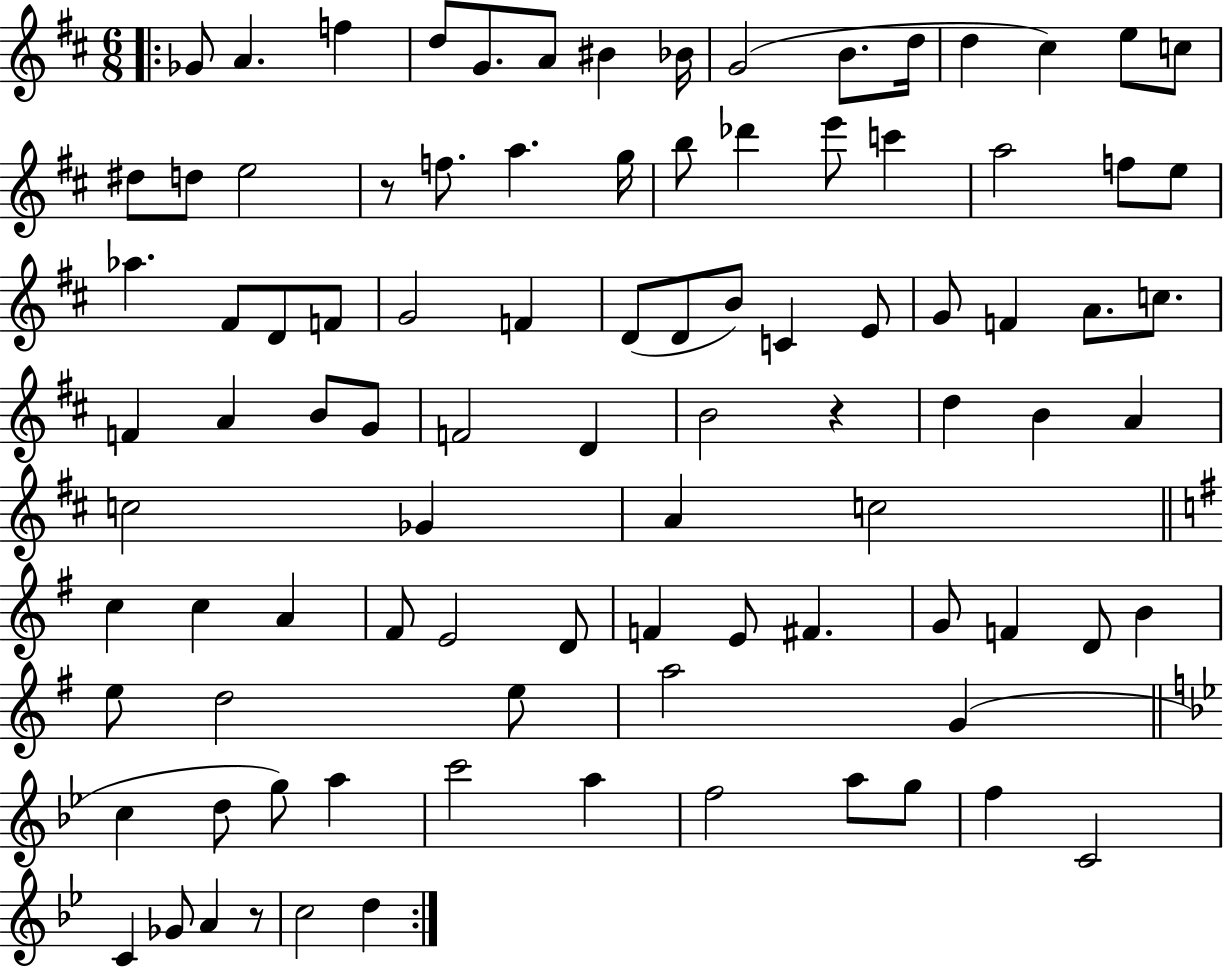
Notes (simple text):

Gb4/e A4/q. F5/q D5/e G4/e. A4/e B#4/q Bb4/s G4/h B4/e. D5/s D5/q C#5/q E5/e C5/e D#5/e D5/e E5/h R/e F5/e. A5/q. G5/s B5/e Db6/q E6/e C6/q A5/h F5/e E5/e Ab5/q. F#4/e D4/e F4/e G4/h F4/q D4/e D4/e B4/e C4/q E4/e G4/e F4/q A4/e. C5/e. F4/q A4/q B4/e G4/e F4/h D4/q B4/h R/q D5/q B4/q A4/q C5/h Gb4/q A4/q C5/h C5/q C5/q A4/q F#4/e E4/h D4/e F4/q E4/e F#4/q. G4/e F4/q D4/e B4/q E5/e D5/h E5/e A5/h G4/q C5/q D5/e G5/e A5/q C6/h A5/q F5/h A5/e G5/e F5/q C4/h C4/q Gb4/e A4/q R/e C5/h D5/q